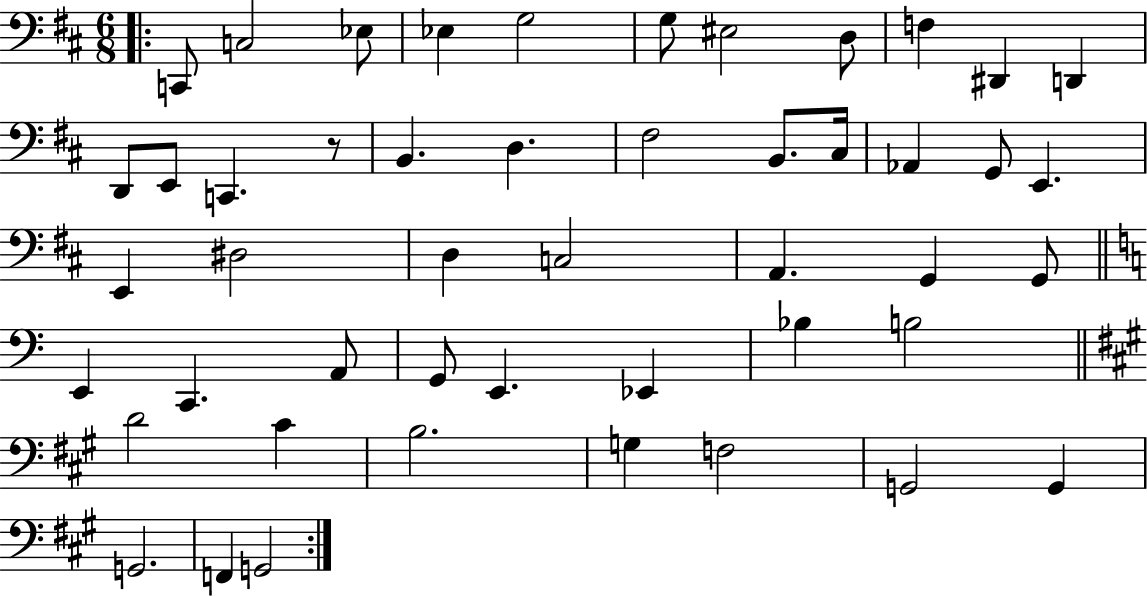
X:1
T:
M:6/8
L:1/8
K:D clef=bass
|: =C,, =C,4 _E, | _E,2 G,4 | G, ^E,4 D, | =F,2 ^D,,2 =D,,2 |
D,, E,, =C,,3 z | B,,3 D,3 | F,4 B,,3/2 C,/2 | _A,,2 G,, E,,3 |
E,,2 ^D,4 | D,2 =C,4 | A,,3 G,,2 G,, ||
K:Am clef=bass
E,,2 C,,3 A,, | G,, E,,3 _E,,2 | _B,2 =B,4 ||
K:A clef=bass
D4 C2 | B,6 | =G,2 =F,4 | =G,,4 =G,,2 |
=G,,6 | =F,,2 =G,,4 :|